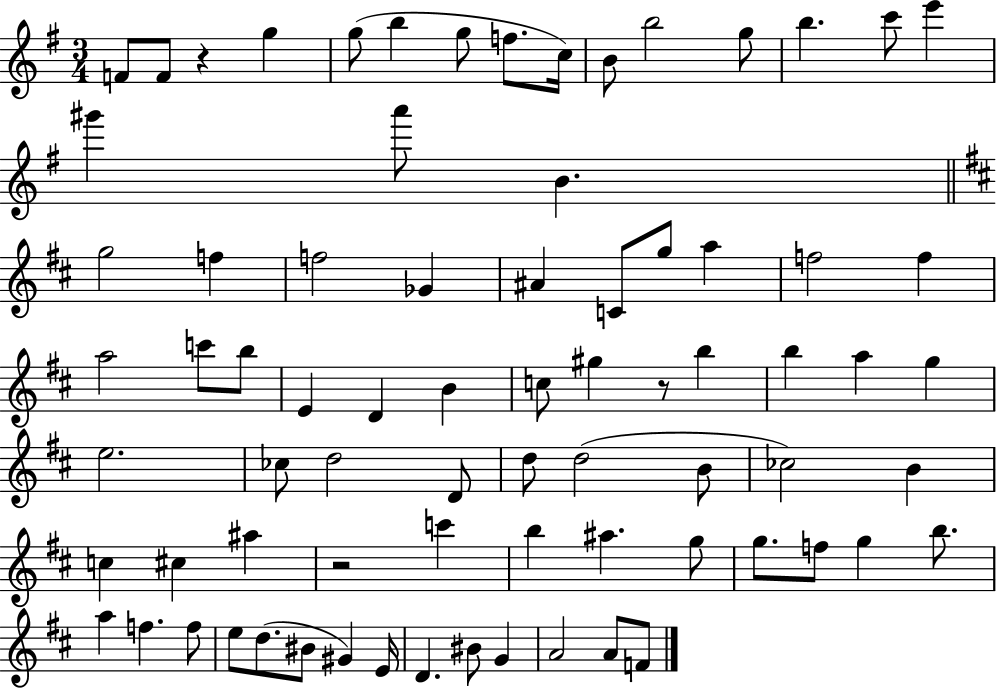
X:1
T:
M:3/4
L:1/8
K:G
=F =F z2 g2 | (g b2 g =f3/2 c/2) | B b4 g | b3 c' e'2 |
^g'2 a' B3 ||
K:D
g4 =f2 | =f4 _G2 | ^A2 =C g =a2 | =f4 =f2 |
a4 =c' b | E2 D2 B2 | =c ^g2 z b2 | b2 a2 g2 |
e6 | _c d4 D | d (d4 B | _c4) B2 |
=c2 ^c2 ^a2 | z4 =c'2 | b2 ^a3 g | g3/2 =f g2 b3/2 |
a2 =f3 =f | e (d3/2 ^B ^G2) E/2 | D3 ^B G2 | A4 A =F |]